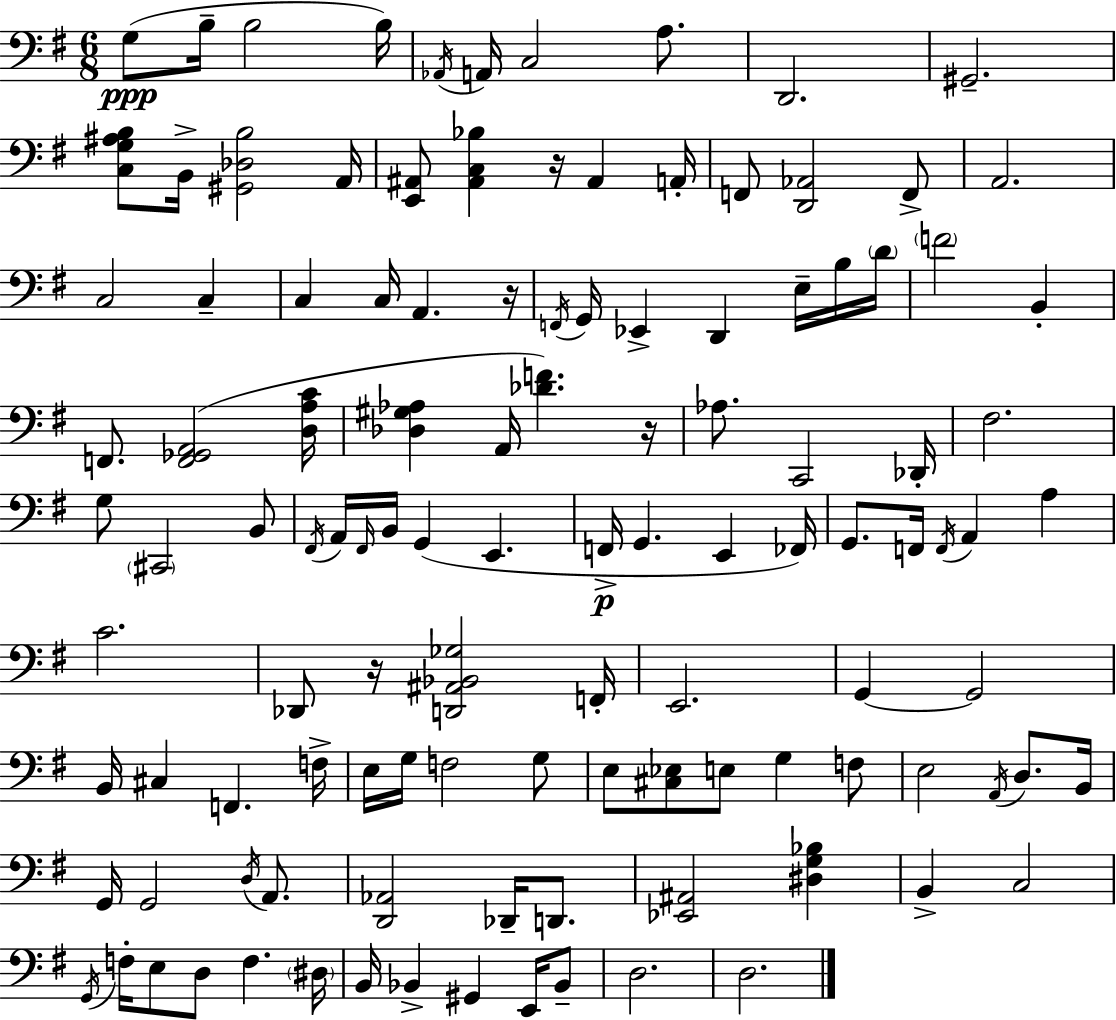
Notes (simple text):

G3/e B3/s B3/h B3/s {Ab2/s} A2/s C3/h A3/e. D2/h. G#2/h. [C3,G3,A#3,B3]/e B2/s [G#2,Db3,B3]/h A2/s [E2,A#2]/e [A#2,C3,Bb3]/q R/s A#2/q A2/s F2/e [D2,Ab2]/h F2/e A2/h. C3/h C3/q C3/q C3/s A2/q. R/s {F2/s} G2/s Eb2/q D2/q E3/s B3/s D4/s F4/h B2/q F2/e. [F2,Gb2,A2]/h [D3,A3,C4]/s [Db3,G#3,Ab3]/q A2/s [Db4,F4]/q. R/s Ab3/e. C2/h Db2/s F#3/h. G3/e C#2/h B2/e {F#2/s} A2/s {F#2/s} B2/s G2/q E2/q. F2/s G2/q. E2/q Fb2/s G2/e. F2/s {F2/s} A2/q A3/q C4/h. Db2/e R/s [D2,A#2,Bb2,Gb3]/h F2/s E2/h. G2/q G2/h B2/s C#3/q F2/q. F3/s E3/s G3/s F3/h G3/e E3/e [C#3,Eb3]/e E3/e G3/q F3/e E3/h {A2/s} D3/e. B2/s G2/s G2/h {D3/s} A2/e. [D2,Ab2]/h Db2/s D2/e. [Eb2,A#2]/h [D#3,G3,Bb3]/q B2/q C3/h {G2/s} F3/s E3/e D3/e F3/q. D#3/s B2/s Bb2/q G#2/q E2/s Bb2/e D3/h. D3/h.